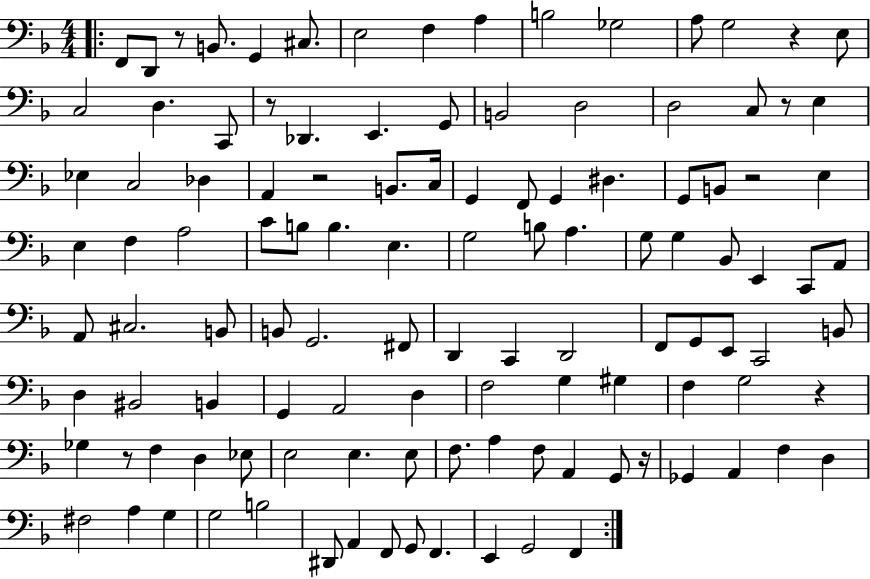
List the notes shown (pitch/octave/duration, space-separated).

F2/e D2/e R/e B2/e. G2/q C#3/e. E3/h F3/q A3/q B3/h Gb3/h A3/e G3/h R/q E3/e C3/h D3/q. C2/e R/e Db2/q. E2/q. G2/e B2/h D3/h D3/h C3/e R/e E3/q Eb3/q C3/h Db3/q A2/q R/h B2/e. C3/s G2/q F2/e G2/q D#3/q. G2/e B2/e R/h E3/q E3/q F3/q A3/h C4/e B3/e B3/q. E3/q. G3/h B3/e A3/q. G3/e G3/q Bb2/e E2/q C2/e A2/e A2/e C#3/h. B2/e B2/e G2/h. F#2/e D2/q C2/q D2/h F2/e G2/e E2/e C2/h B2/e D3/q B#2/h B2/q G2/q A2/h D3/q F3/h G3/q G#3/q F3/q G3/h R/q Gb3/q R/e F3/q D3/q Eb3/e E3/h E3/q. E3/e F3/e. A3/q F3/e A2/q G2/e R/s Gb2/q A2/q F3/q D3/q F#3/h A3/q G3/q G3/h B3/h D#2/e A2/q F2/e G2/e F2/q. E2/q G2/h F2/q